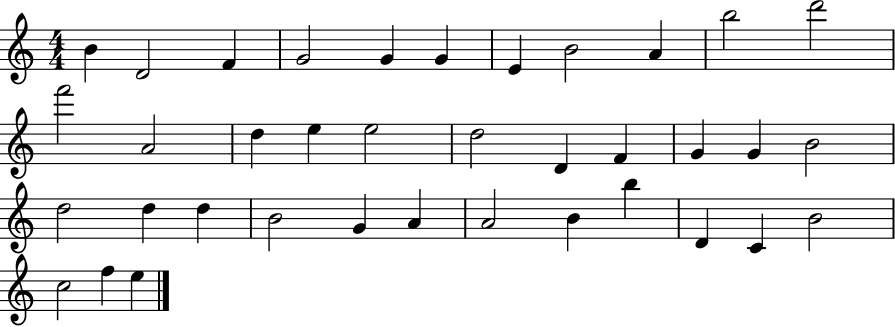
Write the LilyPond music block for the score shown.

{
  \clef treble
  \numericTimeSignature
  \time 4/4
  \key c \major
  b'4 d'2 f'4 | g'2 g'4 g'4 | e'4 b'2 a'4 | b''2 d'''2 | \break f'''2 a'2 | d''4 e''4 e''2 | d''2 d'4 f'4 | g'4 g'4 b'2 | \break d''2 d''4 d''4 | b'2 g'4 a'4 | a'2 b'4 b''4 | d'4 c'4 b'2 | \break c''2 f''4 e''4 | \bar "|."
}